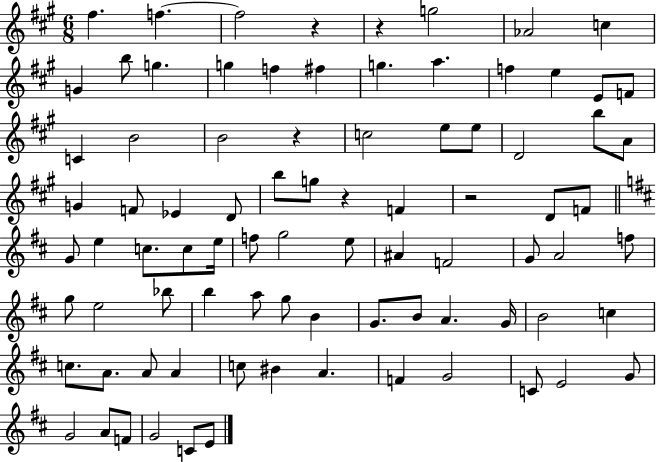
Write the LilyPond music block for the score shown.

{
  \clef treble
  \numericTimeSignature
  \time 6/8
  \key a \major
  fis''4. f''4.~ | f''2 r4 | r4 g''2 | aes'2 c''4 | \break g'4 b''8 g''4. | g''4 f''4 fis''4 | g''4. a''4. | f''4 e''4 e'8 f'8 | \break c'4 b'2 | b'2 r4 | c''2 e''8 e''8 | d'2 b''8 a'8 | \break g'4 f'8 ees'4 d'8 | b''8 g''8 r4 f'4 | r2 d'8 f'8 | \bar "||" \break \key b \minor g'8 e''4 c''8. c''8 e''16 | f''8 g''2 e''8 | ais'4 f'2 | g'8 a'2 f''8 | \break g''8 e''2 bes''8 | b''4 a''8 g''8 b'4 | g'8. b'8 a'4. g'16 | b'2 c''4 | \break c''8. a'8. a'8 a'4 | c''8 bis'4 a'4. | f'4 g'2 | c'8 e'2 g'8 | \break g'2 a'8 f'8 | g'2 c'8 e'8 | \bar "|."
}